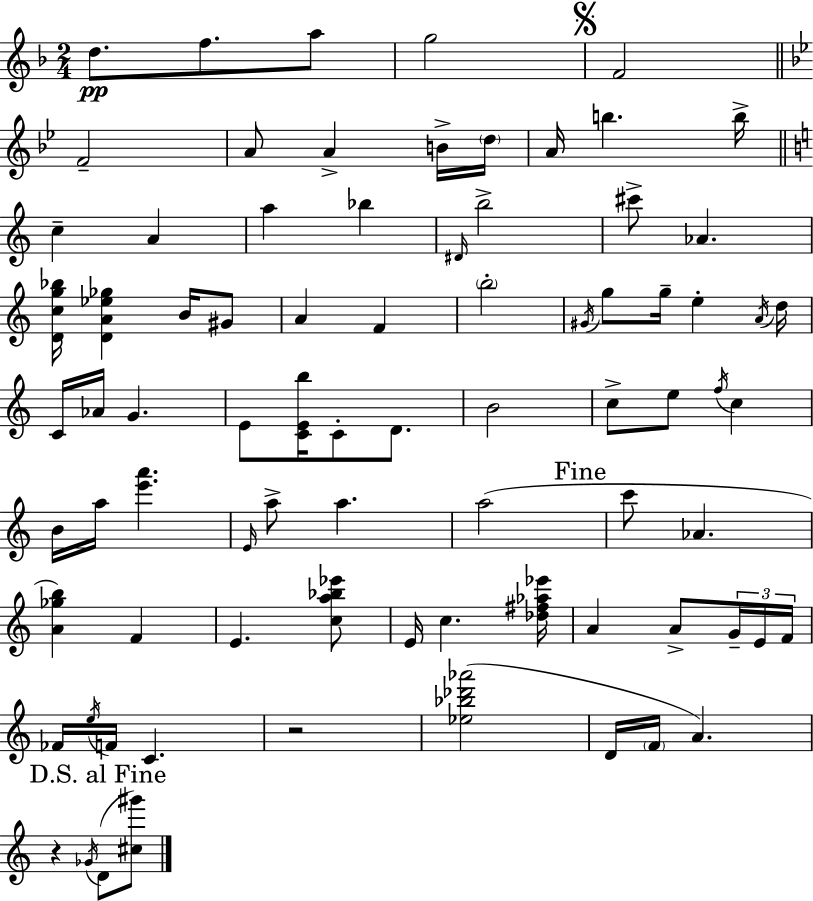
D5/e. F5/e. A5/e G5/h F4/h F4/h A4/e A4/q B4/s D5/s A4/s B5/q. B5/s C5/q A4/q A5/q Bb5/q {D#4/s} B5/h C#6/e Ab4/q. [D4,C5,G5,Bb5]/s [D4,A4,Eb5,Gb5]/q B4/s G#4/e A4/q F4/q B5/h {G#4/s} G5/e G5/s E5/q {A4/s} D5/s C4/s Ab4/s G4/q. E4/e [C4,E4,B5]/s C4/e D4/e. B4/h C5/e E5/e {F5/s} C5/q B4/s A5/s [E6,A6]/q. {E4/s} A5/e A5/q. A5/h C6/e Ab4/q. [A4,Gb5,B5]/q F4/q E4/q. [C5,A5,Bb5,Eb6]/e E4/s C5/q. [Db5,F#5,Ab5,Eb6]/s A4/q A4/e 3(G4/s E4/s F4/s) Fb4/s {E5/s} F4/s C4/q. R/h [Eb5,Bb5,Db6,Ab6]/h D4/s F4/s A4/q. R/q {Gb4/s} D4/e [C#5,G#6]/e